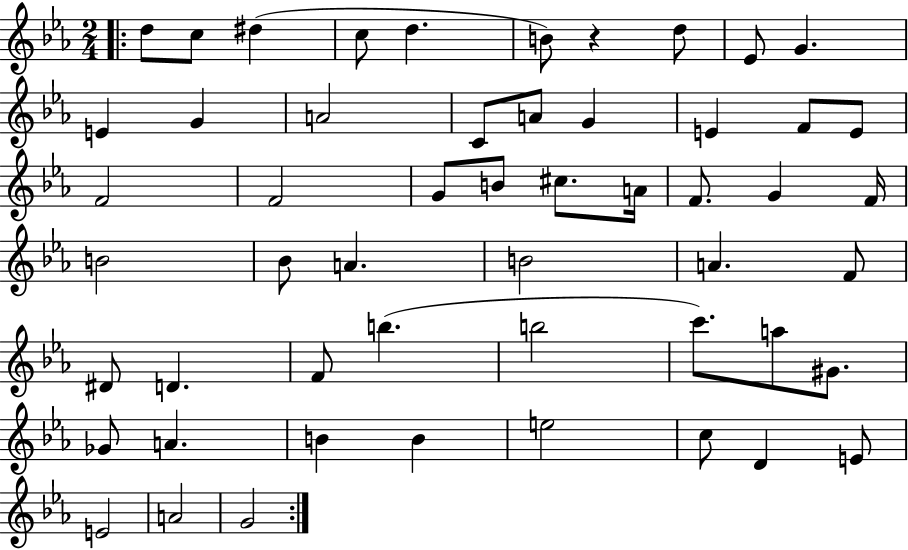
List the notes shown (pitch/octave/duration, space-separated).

D5/e C5/e D#5/q C5/e D5/q. B4/e R/q D5/e Eb4/e G4/q. E4/q G4/q A4/h C4/e A4/e G4/q E4/q F4/e E4/e F4/h F4/h G4/e B4/e C#5/e. A4/s F4/e. G4/q F4/s B4/h Bb4/e A4/q. B4/h A4/q. F4/e D#4/e D4/q. F4/e B5/q. B5/h C6/e. A5/e G#4/e. Gb4/e A4/q. B4/q B4/q E5/h C5/e D4/q E4/e E4/h A4/h G4/h